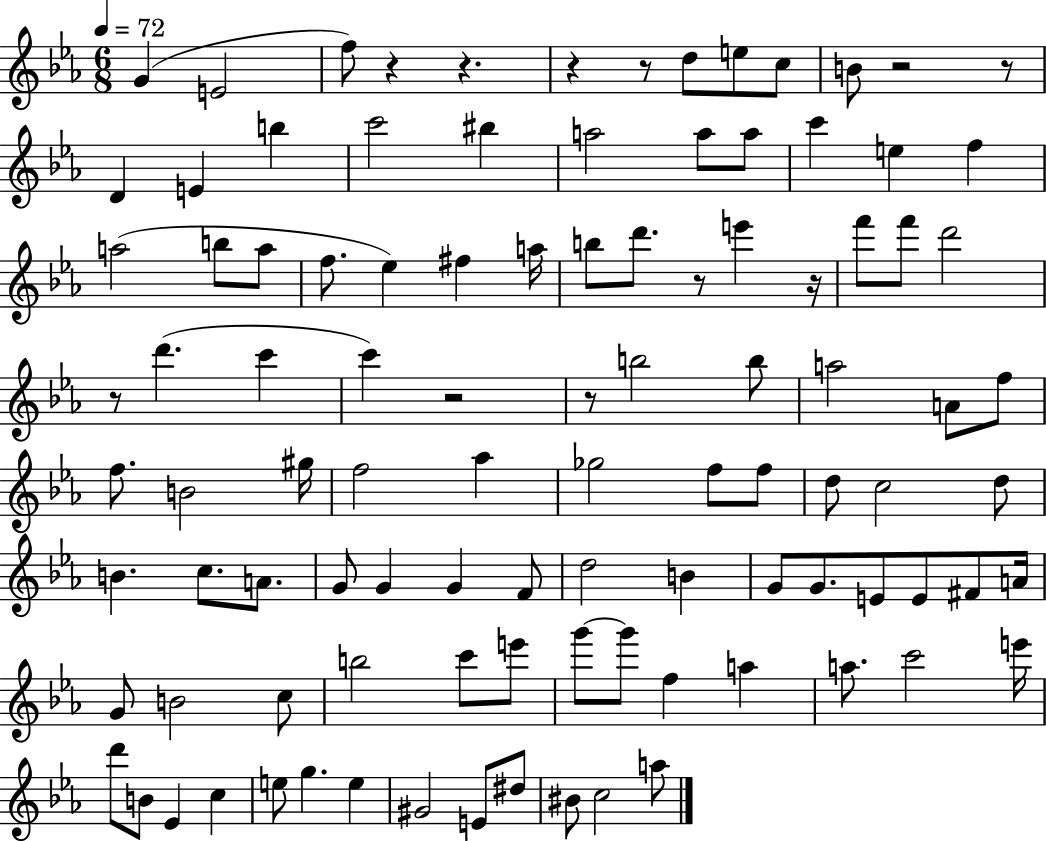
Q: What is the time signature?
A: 6/8